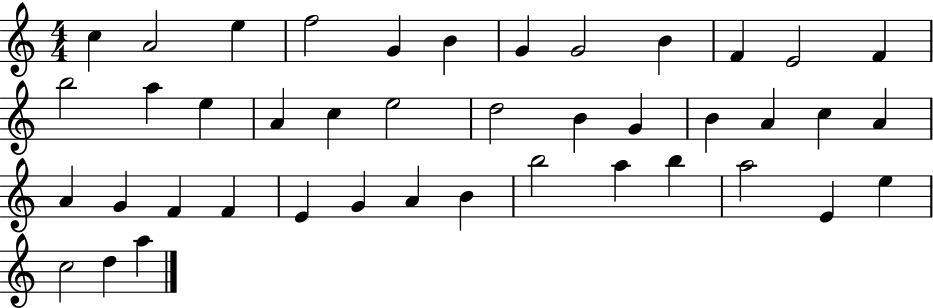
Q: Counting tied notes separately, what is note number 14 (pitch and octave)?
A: A5